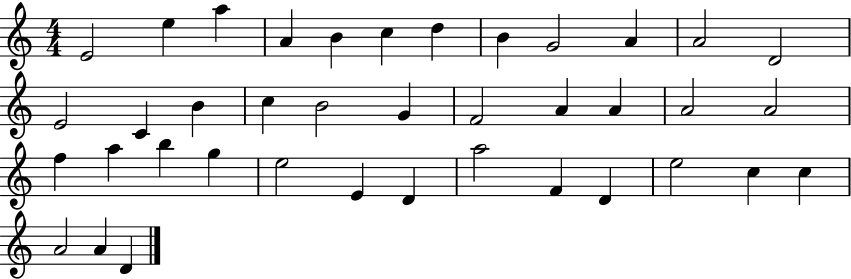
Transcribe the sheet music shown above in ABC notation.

X:1
T:
M:4/4
L:1/8
K:C
E4 e2 a2 | A2 B2 c2 d2 | B2 G4 A2 | A4 D4 |
E4 C2 B2 | c2 B4 G2 | F4 A2 A2 | A4 A4 |
f2 a2 b2 g2 | e4 E2 D2 | a4 F2 D2 | e4 c2 c2 |
A4 A2 D2 |]